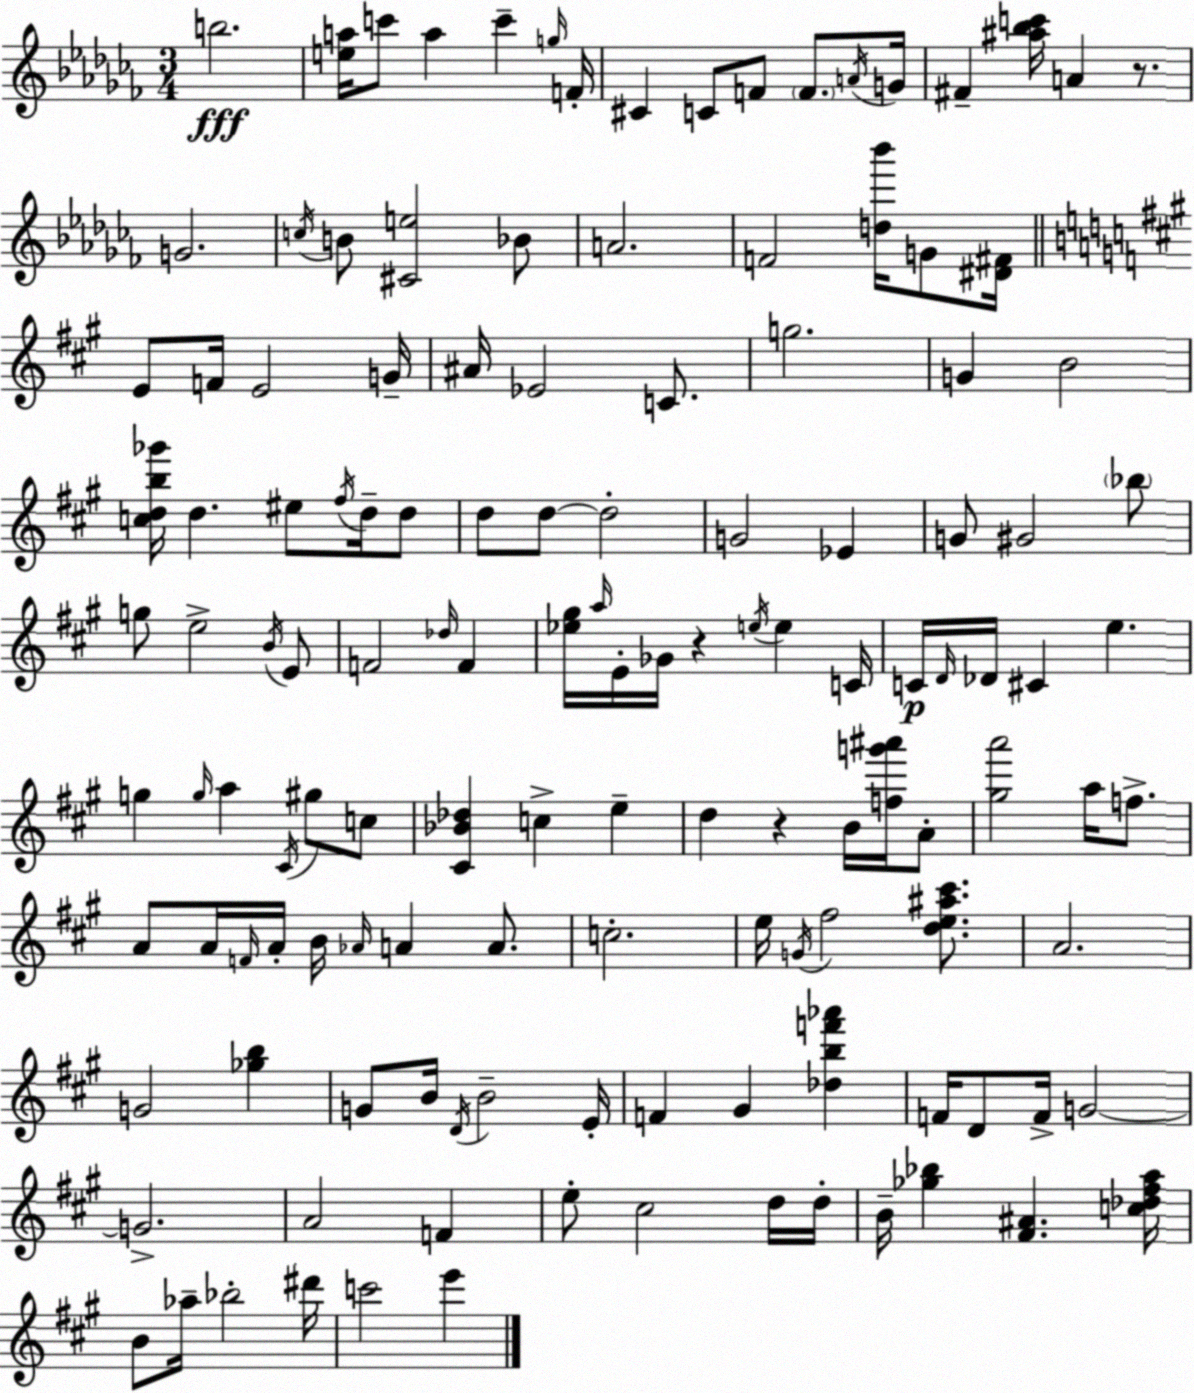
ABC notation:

X:1
T:
M:3/4
L:1/8
K:Abm
!fff!=b6 | [=e=a]/2 =c' =a2 !tenuto!=c'2 {=g/2} .=F/2 | ^C2 =C =F =F3/2 {/=A/2} =G/2 | !tenuto!^F2 [^ab=c']/2 =A2 z3/2 |
=G6 | {/=c/2} =B [^C=e]4 _B | =A6 | =F4 [=db']/2 =G [^D^F]/2 ||
K:A
E =F/2 E4 !tenuto!=G/2 | ^A/2 _E4 =C3/2 | =g6 | =G2 B4 |
[=cdb_g']/2 d3 ^e {/f/2} !tenuto!d/2 d | d d- .d4 | =G4 _E2 | =G ^G4 _b |
=g !accent!e4 {/B/2} E | =F4 {_d/2} =F2 | [_eg]/2 {a/2} .=E/2 _G/2 z2 {/=e/2} =e2 =C/2 | !p!=C/2 {D/2} _D/2 ^C2 e3 |
=g2 {=g/2} a2 {/C/2} ^g =c | [C_B_d]2 !accent!=c2 !tenuto!e2 | d2 z2 B/2 [=f=g'^a']/2 .=A | [ga']4 a/2 !accent!=f3/2 |
A A/2 {=F/2} .A/2 B/2 {_A/2} =A2 =A3/2 | .=c6 | e/2 {/=G/2} f4 [de^ac']3/2 | A6 |
=G4 [_gb]2 | =G B/2 {/D/2} !tenuto!B4 .E/2 | =F2 G2 [_db=f'_a']2 | =F/2 D !accent!=F/2 =G4- |
!accent!=G6 | A4 =F2 | .e c4 d/2 .d/2 | !tenuto!B/2 [_g_b]2 [F^A]3 [=c_df=a]/2 |
B !tenuto!_a/2 ._b4 ^d'/2 | =c'4 e'2 |]